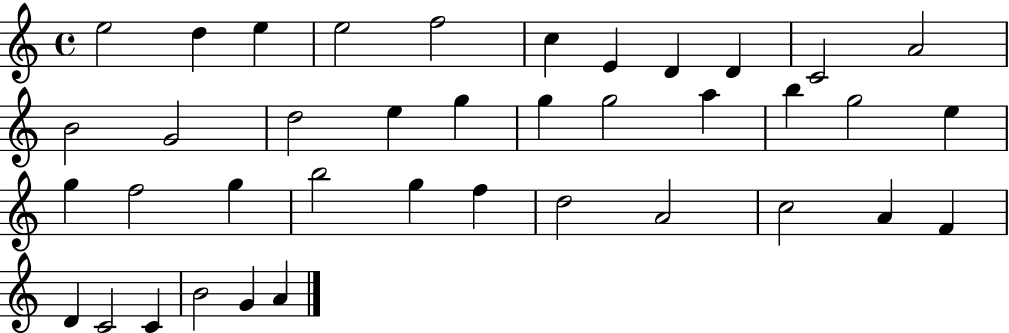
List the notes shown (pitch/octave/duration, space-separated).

E5/h D5/q E5/q E5/h F5/h C5/q E4/q D4/q D4/q C4/h A4/h B4/h G4/h D5/h E5/q G5/q G5/q G5/h A5/q B5/q G5/h E5/q G5/q F5/h G5/q B5/h G5/q F5/q D5/h A4/h C5/h A4/q F4/q D4/q C4/h C4/q B4/h G4/q A4/q